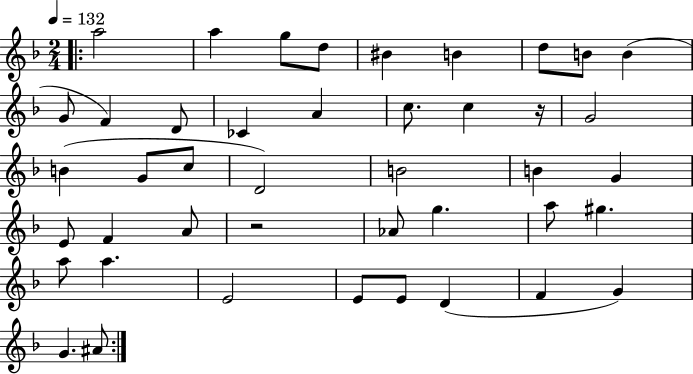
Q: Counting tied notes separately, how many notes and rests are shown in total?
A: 43